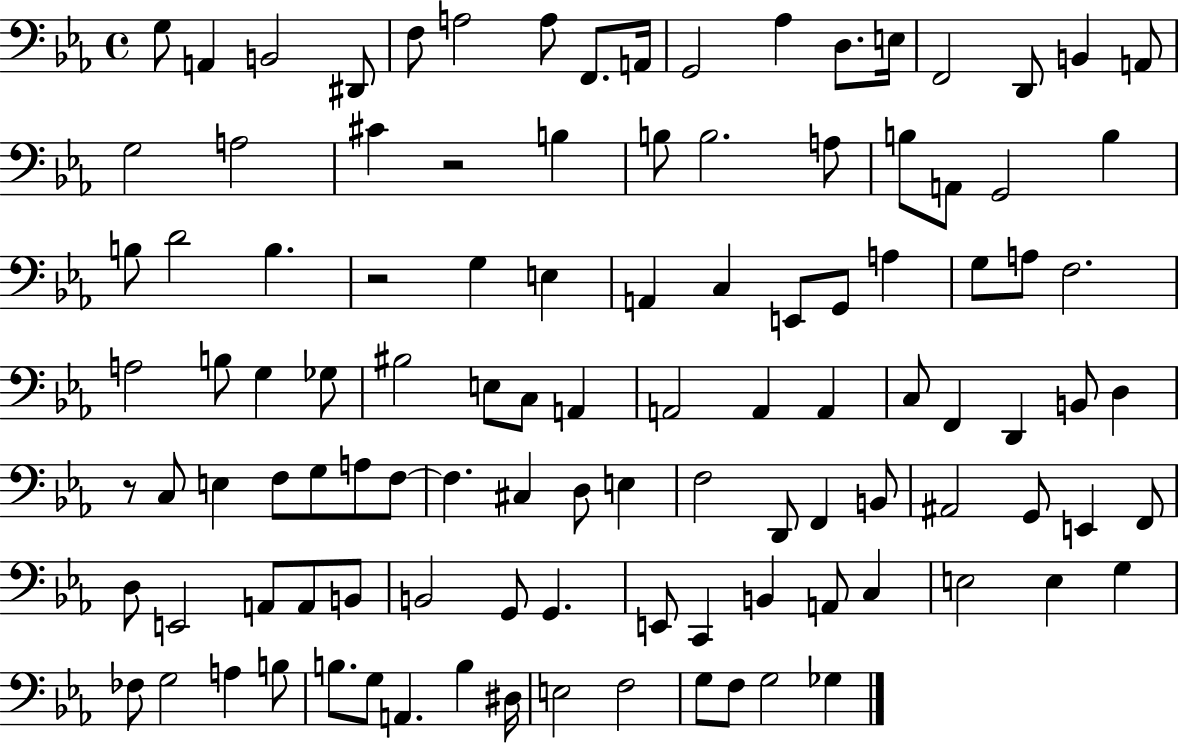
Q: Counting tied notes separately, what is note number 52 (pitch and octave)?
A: A2